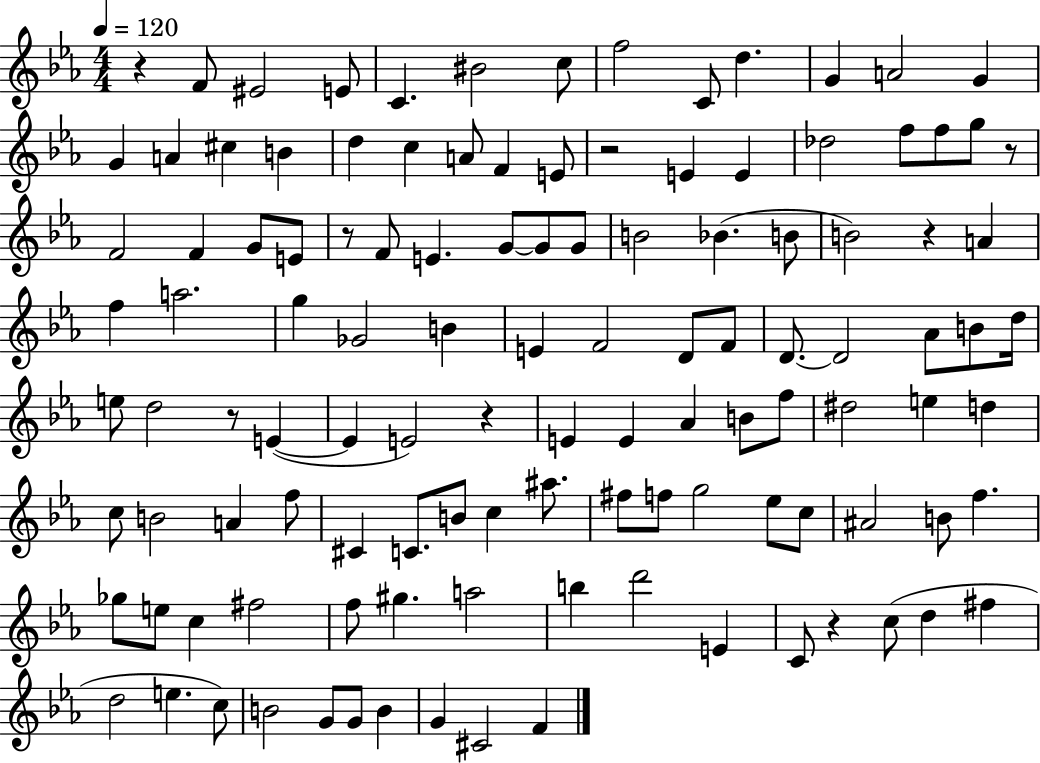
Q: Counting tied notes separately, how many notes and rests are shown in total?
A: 117